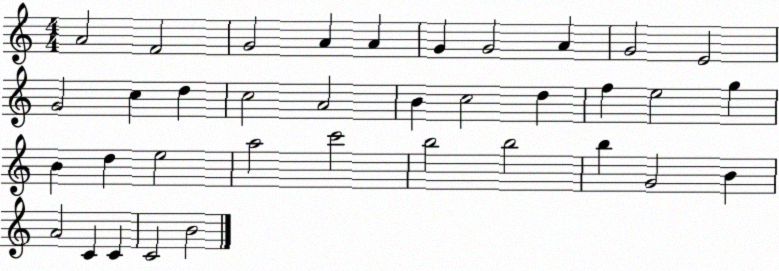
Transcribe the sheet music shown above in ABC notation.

X:1
T:
M:4/4
L:1/8
K:C
A4 F4 | G4 A2 A2 | G2 G4 A2 | G4 E4 |
G4 c2 d2 | c4 A4 | B2 c4 d2 | f2 e4 g2 |
B2 d2 e4 | a4 c'4 | b4 b4 | b2 G4 B2 |
A4 C2 C2 | C4 B4 |]